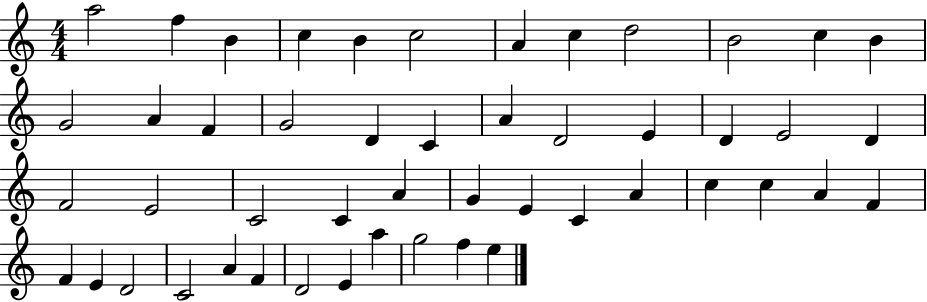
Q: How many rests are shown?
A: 0